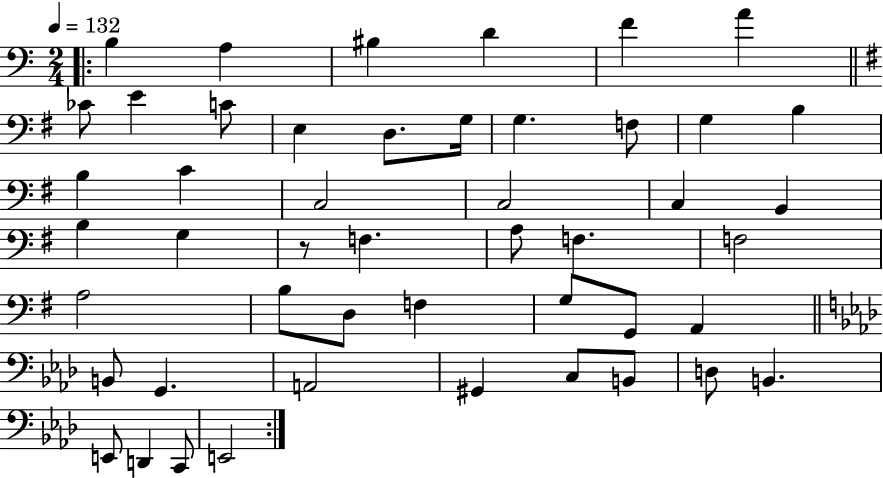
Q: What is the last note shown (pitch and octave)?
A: E2